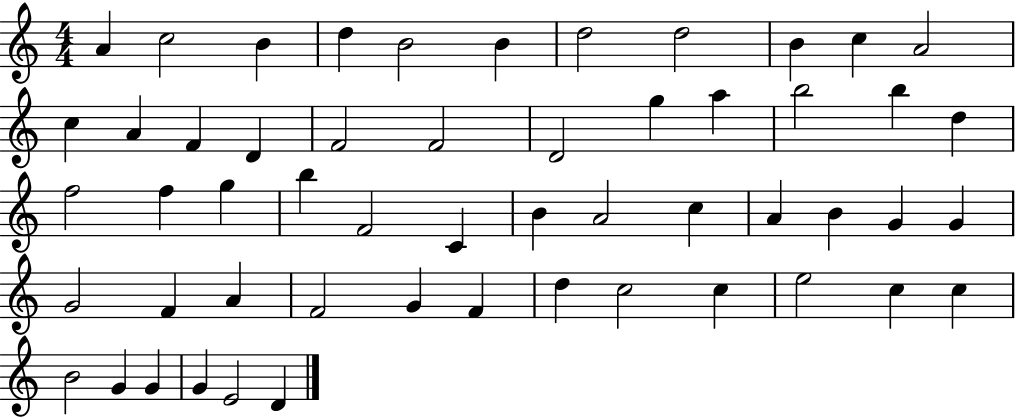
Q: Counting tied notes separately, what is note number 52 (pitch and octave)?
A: G4